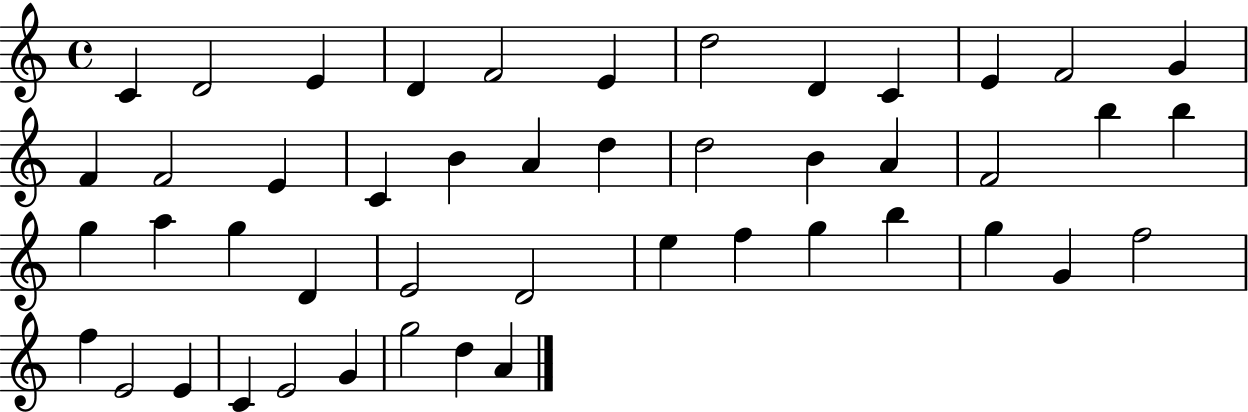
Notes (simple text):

C4/q D4/h E4/q D4/q F4/h E4/q D5/h D4/q C4/q E4/q F4/h G4/q F4/q F4/h E4/q C4/q B4/q A4/q D5/q D5/h B4/q A4/q F4/h B5/q B5/q G5/q A5/q G5/q D4/q E4/h D4/h E5/q F5/q G5/q B5/q G5/q G4/q F5/h F5/q E4/h E4/q C4/q E4/h G4/q G5/h D5/q A4/q